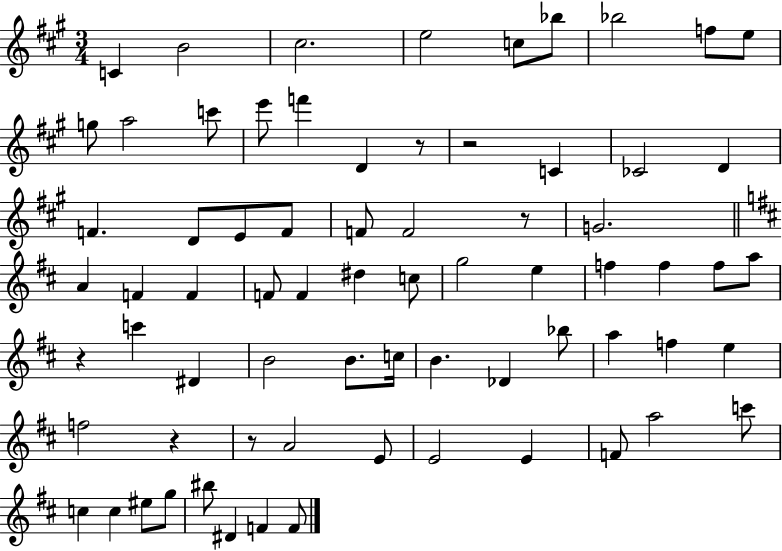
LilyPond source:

{
  \clef treble
  \numericTimeSignature
  \time 3/4
  \key a \major
  c'4 b'2 | cis''2. | e''2 c''8 bes''8 | bes''2 f''8 e''8 | \break g''8 a''2 c'''8 | e'''8 f'''4 d'4 r8 | r2 c'4 | ces'2 d'4 | \break f'4. d'8 e'8 f'8 | f'8 f'2 r8 | g'2. | \bar "||" \break \key d \major a'4 f'4 f'4 | f'8 f'4 dis''4 c''8 | g''2 e''4 | f''4 f''4 f''8 a''8 | \break r4 c'''4 dis'4 | b'2 b'8. c''16 | b'4. des'4 bes''8 | a''4 f''4 e''4 | \break f''2 r4 | r8 a'2 e'8 | e'2 e'4 | f'8 a''2 c'''8 | \break c''4 c''4 eis''8 g''8 | bis''8 dis'4 f'4 f'8 | \bar "|."
}